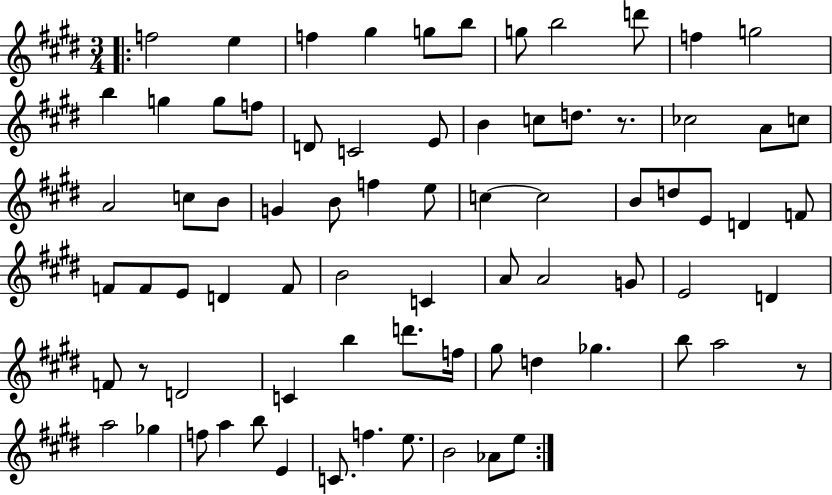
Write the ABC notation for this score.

X:1
T:
M:3/4
L:1/8
K:E
|: =f4 e2 | =f2 g2 =g b | =g b4 =d' | =f2 =g4 |
b2 =g2 =g =f | =D =C4 E | B2 =c =d3/2 z3/2 | _c4 A =c |
A4 =c B | =G2 B =f2 e | =c2- =c4 | B =d E =D2 =F |
=F =F E =D2 =F | B4 =C2 | A A4 =G | E4 =D2 |
=F z =D4 | =C2 b2 =d'3/2 =f/2 | g =d2 _g3 | b a4 z |
a4 _g2 | =f a2 b E2 | =C3/2 =f3 e3/2 | B4 _A e :|